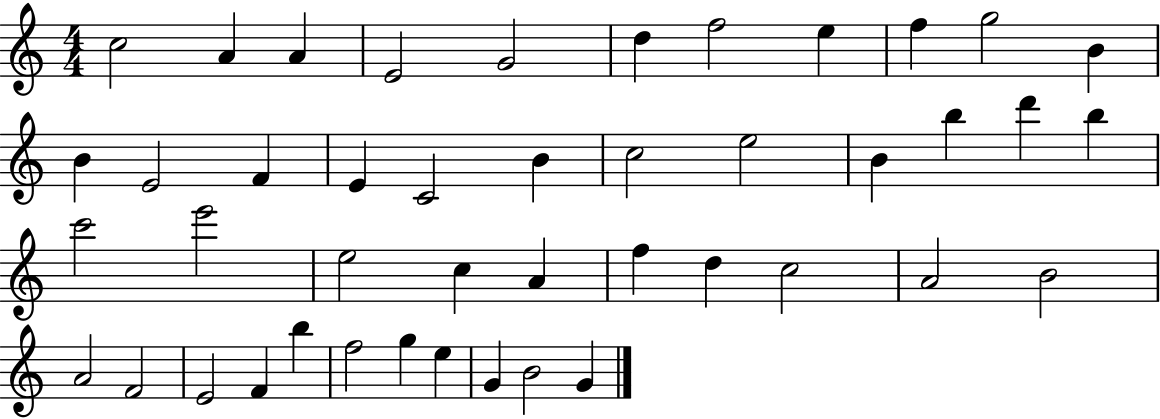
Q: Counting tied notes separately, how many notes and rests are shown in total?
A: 44